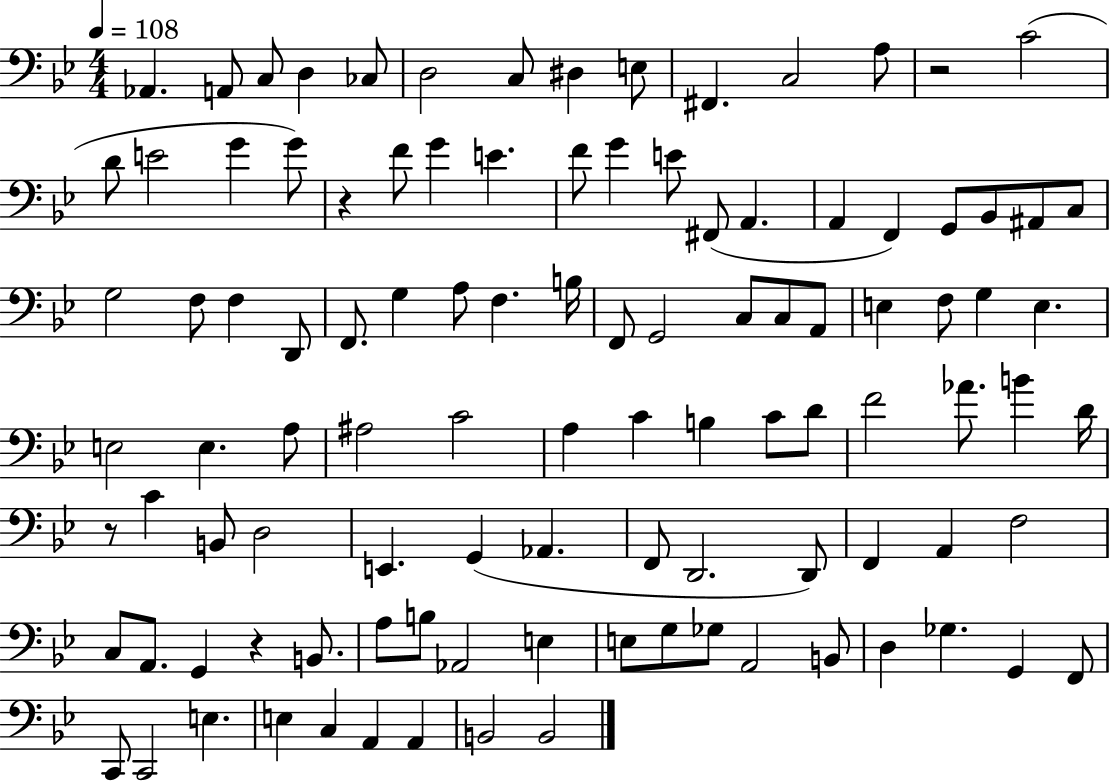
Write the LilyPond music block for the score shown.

{
  \clef bass
  \numericTimeSignature
  \time 4/4
  \key bes \major
  \tempo 4 = 108
  aes,4. a,8 c8 d4 ces8 | d2 c8 dis4 e8 | fis,4. c2 a8 | r2 c'2( | \break d'8 e'2 g'4 g'8) | r4 f'8 g'4 e'4. | f'8 g'4 e'8 fis,8( a,4. | a,4 f,4) g,8 bes,8 ais,8 c8 | \break g2 f8 f4 d,8 | f,8. g4 a8 f4. b16 | f,8 g,2 c8 c8 a,8 | e4 f8 g4 e4. | \break e2 e4. a8 | ais2 c'2 | a4 c'4 b4 c'8 d'8 | f'2 aes'8. b'4 d'16 | \break r8 c'4 b,8 d2 | e,4. g,4( aes,4. | f,8 d,2. d,8) | f,4 a,4 f2 | \break c8 a,8. g,4 r4 b,8. | a8 b8 aes,2 e4 | e8 g8 ges8 a,2 b,8 | d4 ges4. g,4 f,8 | \break c,8 c,2 e4. | e4 c4 a,4 a,4 | b,2 b,2 | \bar "|."
}